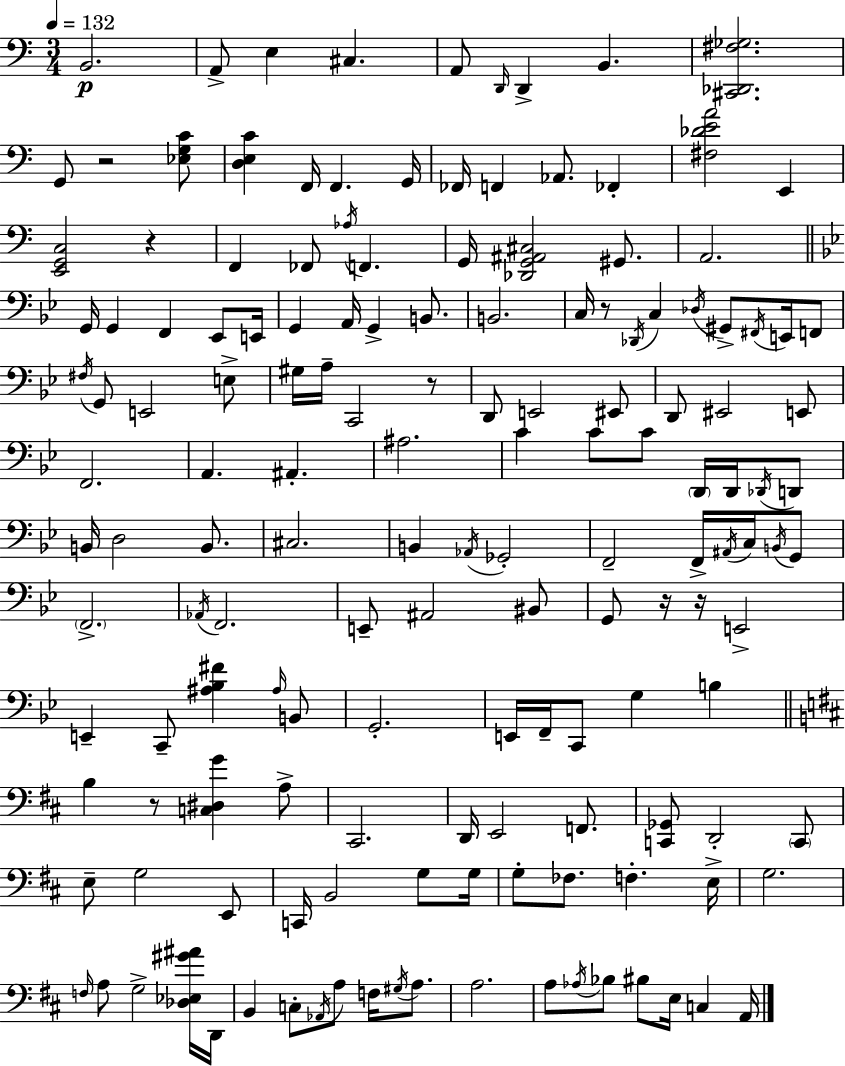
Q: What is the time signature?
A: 3/4